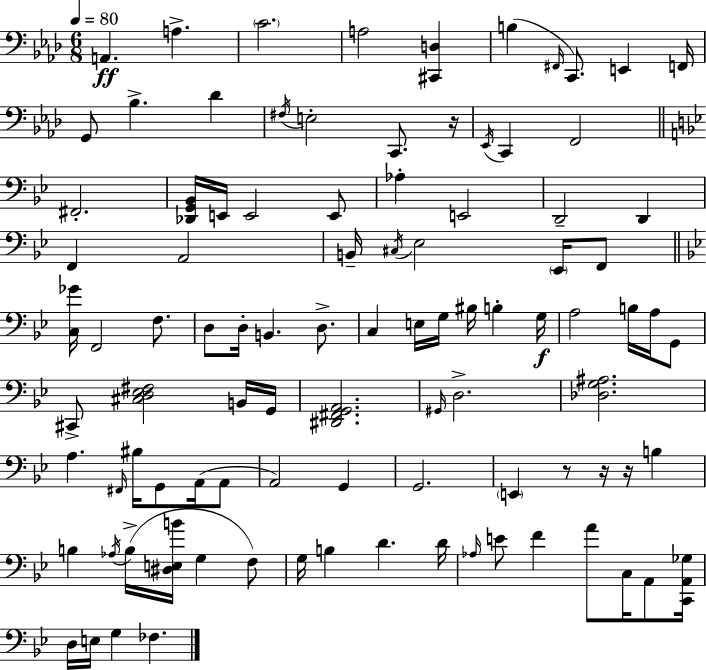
A2/q. A3/q. C4/h. A3/h [C#2,D3]/q B3/q {F#2/s} C2/e. E2/q F2/s G2/e Bb3/q. Db4/q {F#3/s} E3/h C2/e. R/s {Eb2/s} C2/q F2/h F#2/h. [Db2,G2,Bb2]/s E2/s E2/h E2/e Ab3/q E2/h D2/h D2/q F2/q A2/h B2/s {C#3/s} Eb3/h Eb2/s F2/e [C3,Gb4]/s F2/h F3/e. D3/e D3/s B2/q. D3/e. C3/q E3/s G3/s B#3/s B3/q G3/s A3/h B3/s A3/s G2/e C#2/e [C#3,D3,Eb3,F#3]/h B2/s G2/s [D#2,F#2,G2,A2]/h. {G#2/s} D3/h. [Db3,G3,A#3]/h. A3/q. {F#2/s} B#3/s G2/e A2/s A2/e A2/h G2/q G2/h. E2/q R/e R/s R/s B3/q B3/q {Ab3/s} B3/s [D#3,E3,B4]/s G3/q F3/e G3/s B3/q D4/q. D4/s {Ab3/s} E4/e F4/q A4/e C3/s A2/e [C2,A2,Gb3]/s D3/s E3/s G3/q Fb3/q.